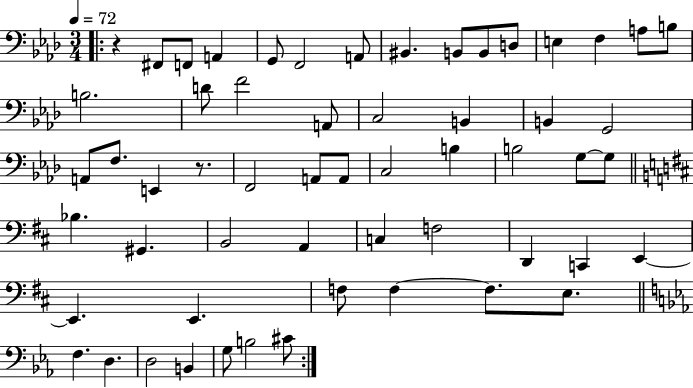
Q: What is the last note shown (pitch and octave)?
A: C#4